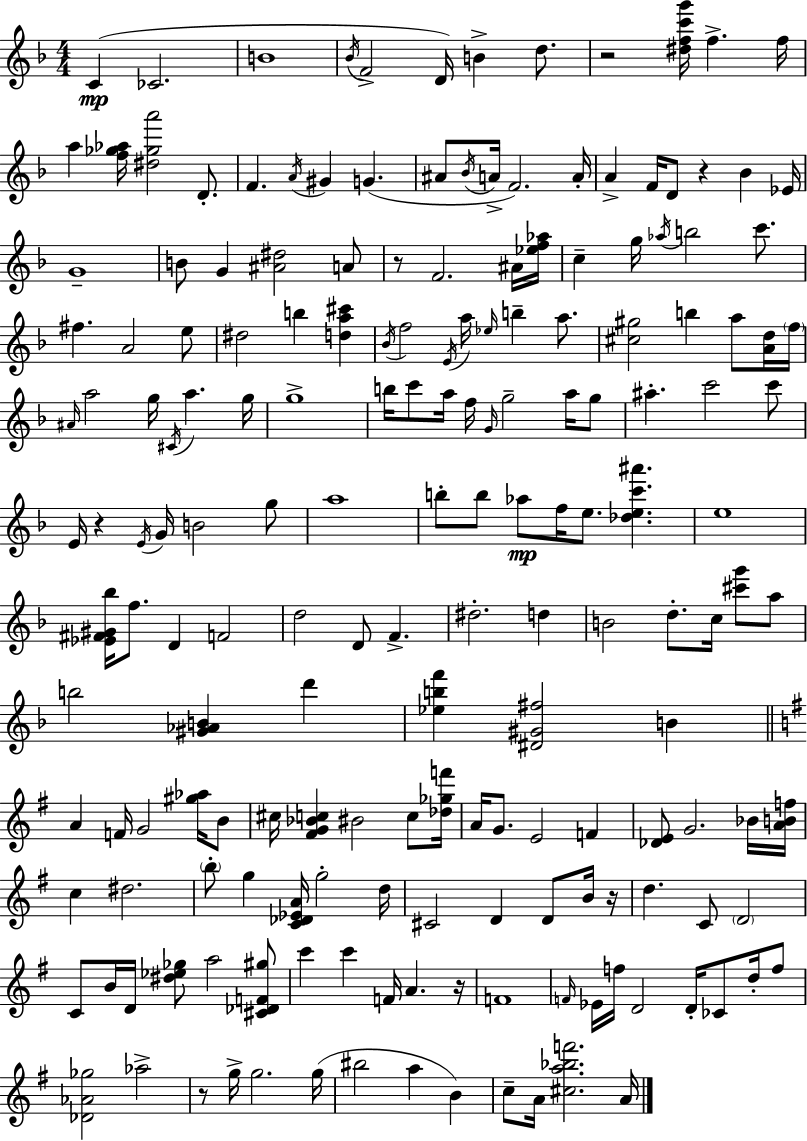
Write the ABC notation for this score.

X:1
T:
M:4/4
L:1/8
K:Dm
(!mp!C2 _C6 | =B8 | {/B/2} !accent!F4 D/2) !accent!=B2 d3/2 | z4 [^dfc'g']/2 !accent!f3 f/2 |
a2 [f_g_a]/2 [^d_g=a']4 .=D3/2 | F3 {/A/2} ^G2 (=G3 | ^A {/B/2} !accent!=A/2 F6) .=A/2 | !accent!A2 F/2 D z2 B2 _E/2 |
!tenuto!G8 | =B G2 [^A^d]4 =A | z F6 ^A/2 [_ef_a]/2 | !tenuto!c2 g/2 {/_a/2} =b4 c'3/2 |
^f3 A4 e | ^d4 =b2 [=da^c']2 | {/B/2} f4 {/E/2} a/2 {_e/2} !tenuto!=b2 a3/2 | [^c^g]4 =b2 a [Ad]/2 f/2 |
{^A/2} =a4 g/2 {/^C/2} =a3 g/2 | !accent!g8 | =b/2 c' a/2 f/2 {G/2} !tenuto!g4 a/2 g | .^a3 c'4 c' |
E/2 z2 {/E/2} G/2 =B4 g | a8 | .=b =b !mp!_a f/2 e3/2 [_dec'^a']3 | e8 |
[_E^F^Gb]/2 =f3/2 D2 =F4 | d4 D !accent!F3 | .^d6 =d2 | =B4 .d3/2 c/2 [^c'g'] a |
=b4 [^G_A=B]2 d'2 | [_e=bf']2 [^D^G^f]4 =B2 ||
K:G
A2 =F/2 G4 [^g_a]/2 B | ^c/2 [FG_B=c]2 ^B4 =c [_d_g=f']/2 | A/2 G3/2 E4 =F2 | [_DE] G6 _B/2 [A=B=f]/2 |
c2 ^d6 | .b g2 [C_D_EA]/2 .g4 =d/2 | ^C4 D2 D B/2 z/2 | d3 C D4 |
C B/2 D/2 [^d_e_g] a4 [^C_D=F^g] | c'2 c'2 =F/2 A3 z/2 | =F8 | {=F/2} _E/2 =f/2 D4 .D/2 _C .d/2 =f |
[_D_A_g]4 !accent!_a4 | z !accent!g/2 g6 (g/2 | ^b4 a2 =B2) | !tenuto!c A/2 [^ca_b=f']6 A/2 |]